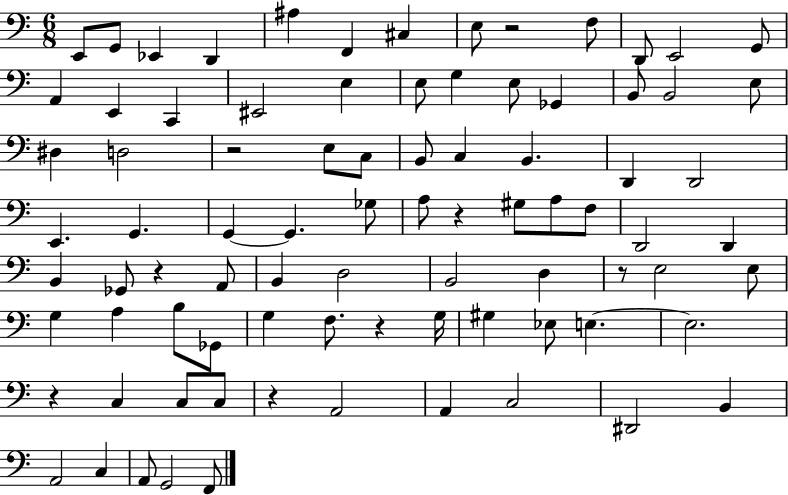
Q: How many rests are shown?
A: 8